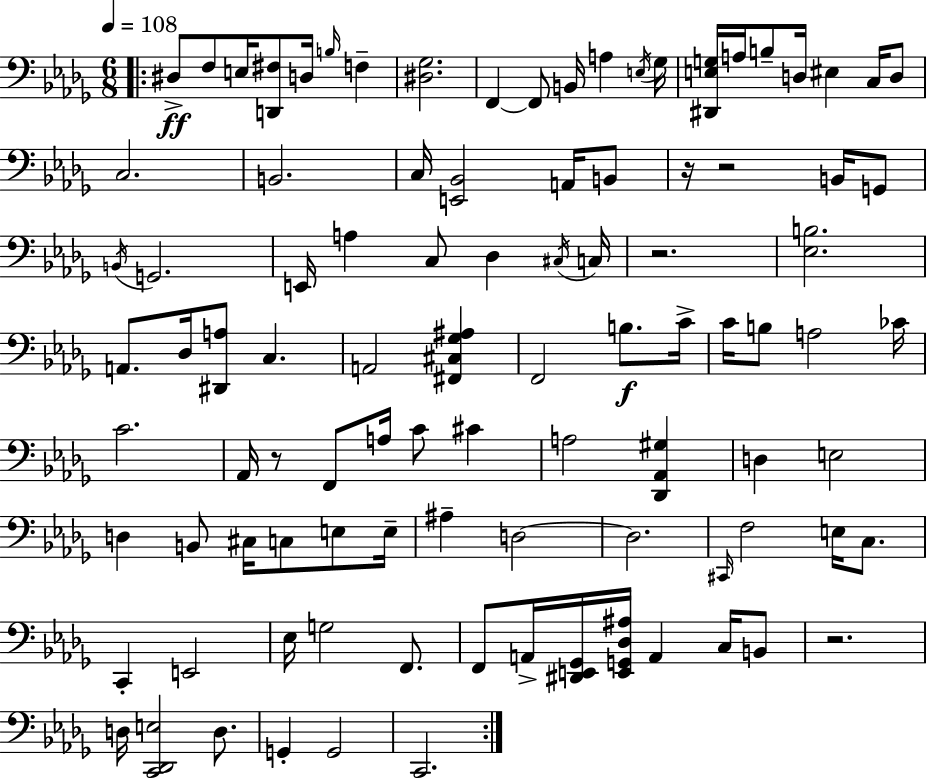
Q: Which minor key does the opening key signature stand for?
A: Bb minor